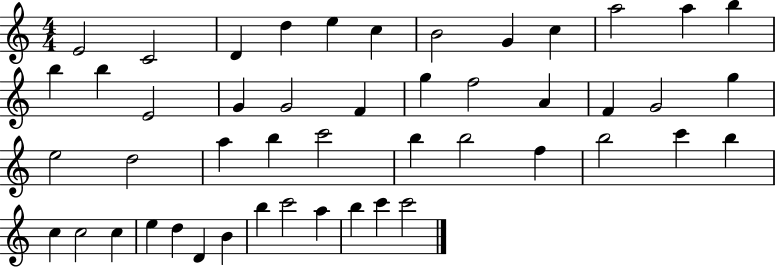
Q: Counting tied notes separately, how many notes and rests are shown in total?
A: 48